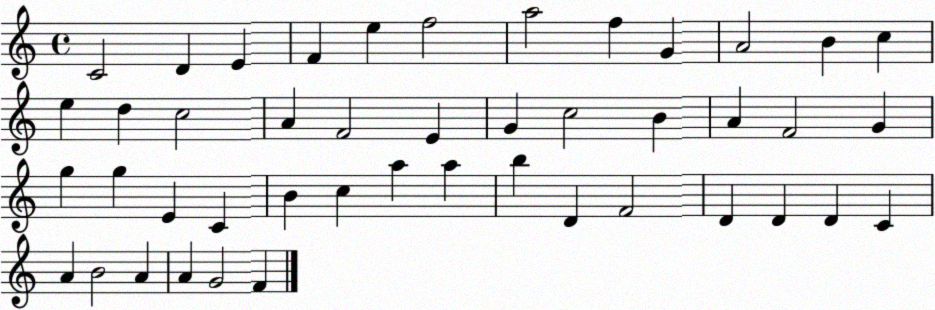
X:1
T:
M:C
L:1/8
K:C
C4 D2 E2 | F2 e2 f4 | a4 f2 G2 | A4 B2 c2 |
e2 d2 c4 | A2 F4 E2 | G2 c4 B2 | A2 F4 G2 |
g2 g2 E2 C2 | B2 c2 a2 a2 | b2 D2 F4 | D2 D2 D2 C2 |
A2 B4 A2 | A2 G4 F2 |]